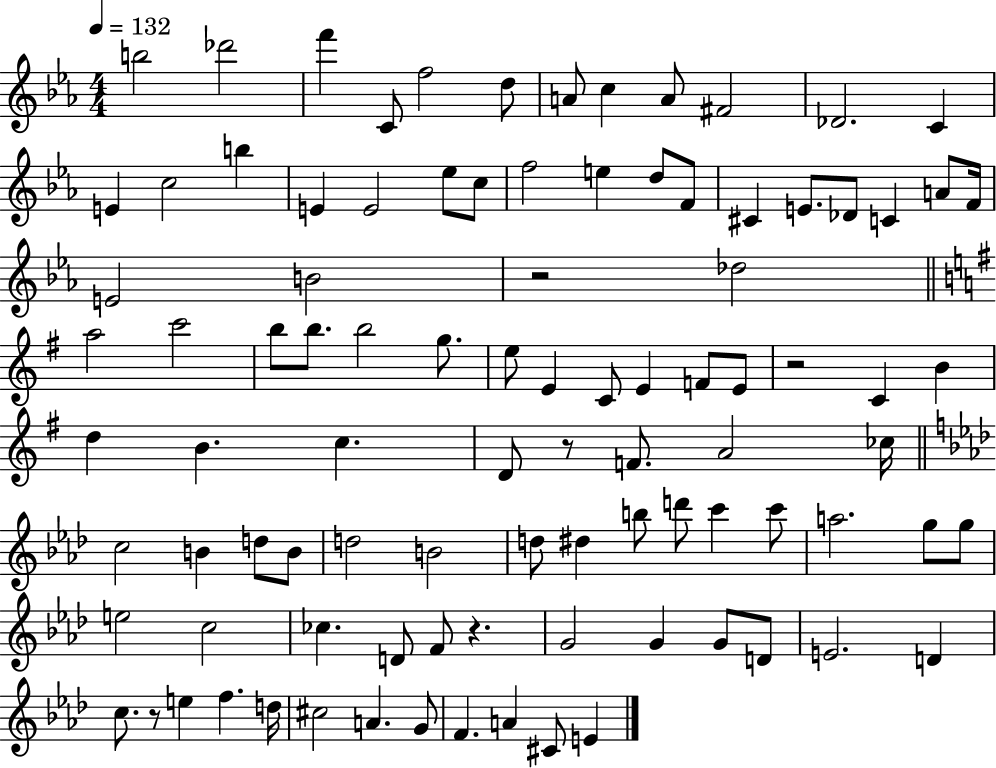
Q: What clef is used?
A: treble